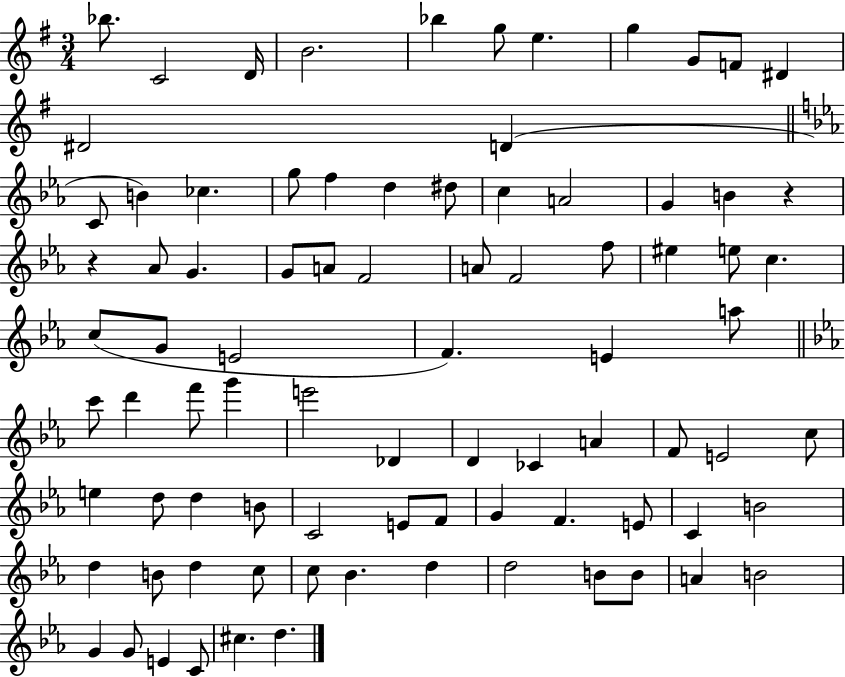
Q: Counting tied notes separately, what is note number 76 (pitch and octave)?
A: A4